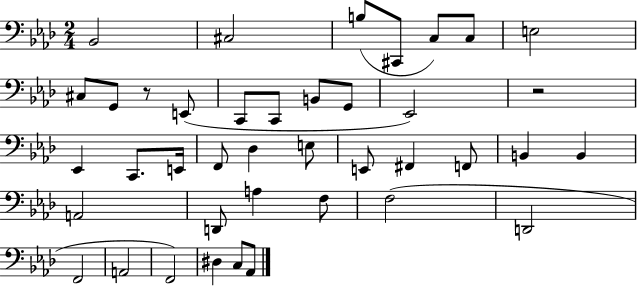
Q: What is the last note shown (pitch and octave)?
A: Ab2